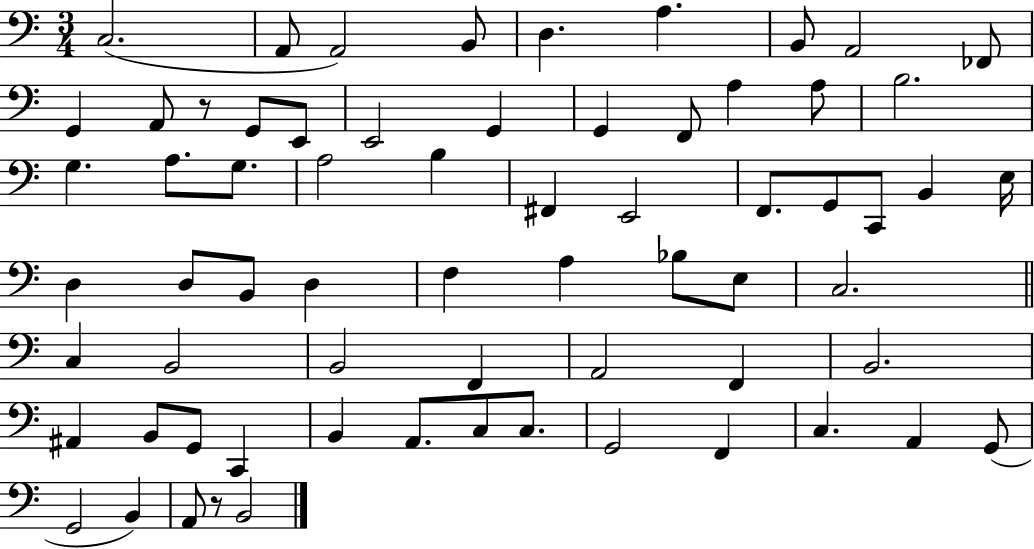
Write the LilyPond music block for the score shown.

{
  \clef bass
  \numericTimeSignature
  \time 3/4
  \key c \major
  c2.( | a,8 a,2) b,8 | d4. a4. | b,8 a,2 fes,8 | \break g,4 a,8 r8 g,8 e,8 | e,2 g,4 | g,4 f,8 a4 a8 | b2. | \break g4. a8. g8. | a2 b4 | fis,4 e,2 | f,8. g,8 c,8 b,4 e16 | \break d4 d8 b,8 d4 | f4 a4 bes8 e8 | c2. | \bar "||" \break \key a \minor c4 b,2 | b,2 f,4 | a,2 f,4 | b,2. | \break ais,4 b,8 g,8 c,4 | b,4 a,8. c8 c8. | g,2 f,4 | c4. a,4 g,8( | \break g,2 b,4) | a,8 r8 b,2 | \bar "|."
}